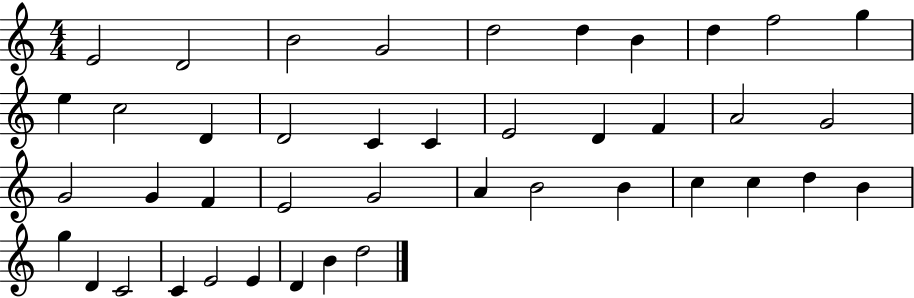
{
  \clef treble
  \numericTimeSignature
  \time 4/4
  \key c \major
  e'2 d'2 | b'2 g'2 | d''2 d''4 b'4 | d''4 f''2 g''4 | \break e''4 c''2 d'4 | d'2 c'4 c'4 | e'2 d'4 f'4 | a'2 g'2 | \break g'2 g'4 f'4 | e'2 g'2 | a'4 b'2 b'4 | c''4 c''4 d''4 b'4 | \break g''4 d'4 c'2 | c'4 e'2 e'4 | d'4 b'4 d''2 | \bar "|."
}